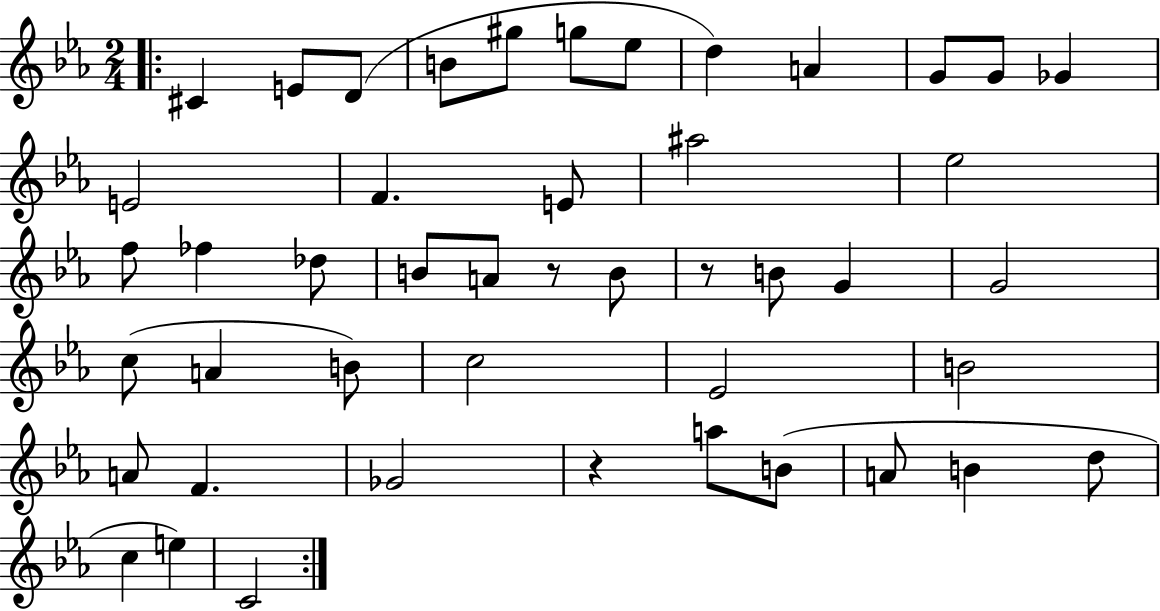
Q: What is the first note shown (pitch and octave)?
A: C#4